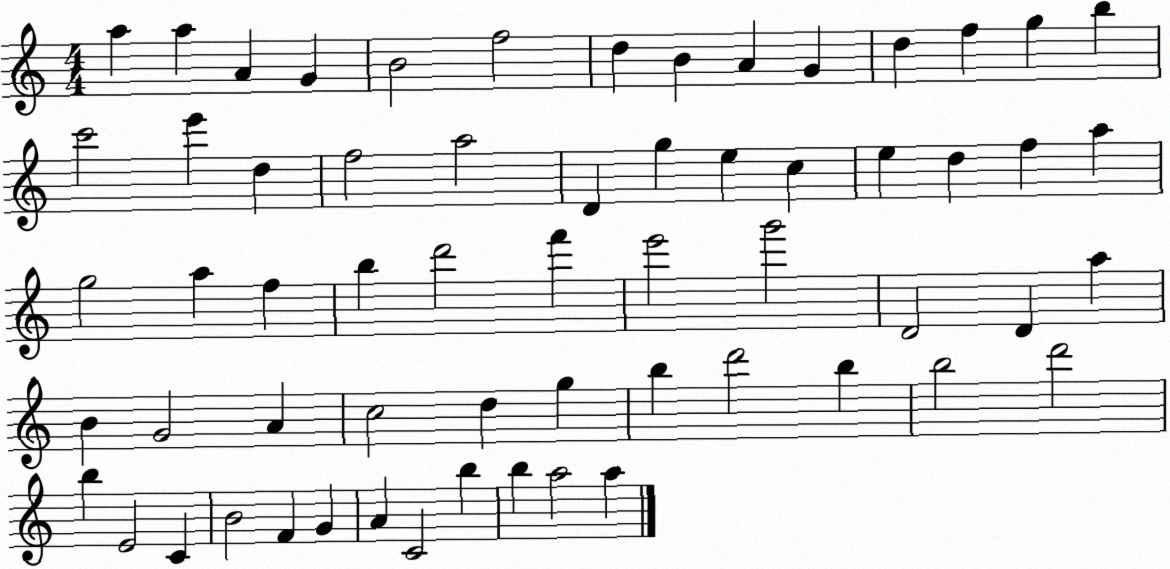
X:1
T:
M:4/4
L:1/8
K:C
a2 a2 A2 G2 | B4 f4 | d2 B2 A2 G2 | d2 f2 g2 b2 |
c'4 e'2 d2 | f4 a4 | D2 g2 e2 c2 | e2 d2 f2 a2 |
g4 a2 f2 | b2 d'4 f'2 | e'4 g'4 | D4 D2 a2 |
B2 G4 A2 | c4 d2 g2 | b2 d'4 b2 | b4 d'4 |
b2 E4 C2 | B4 F2 G2 | A2 C4 b2 | b2 a4 a2 |]